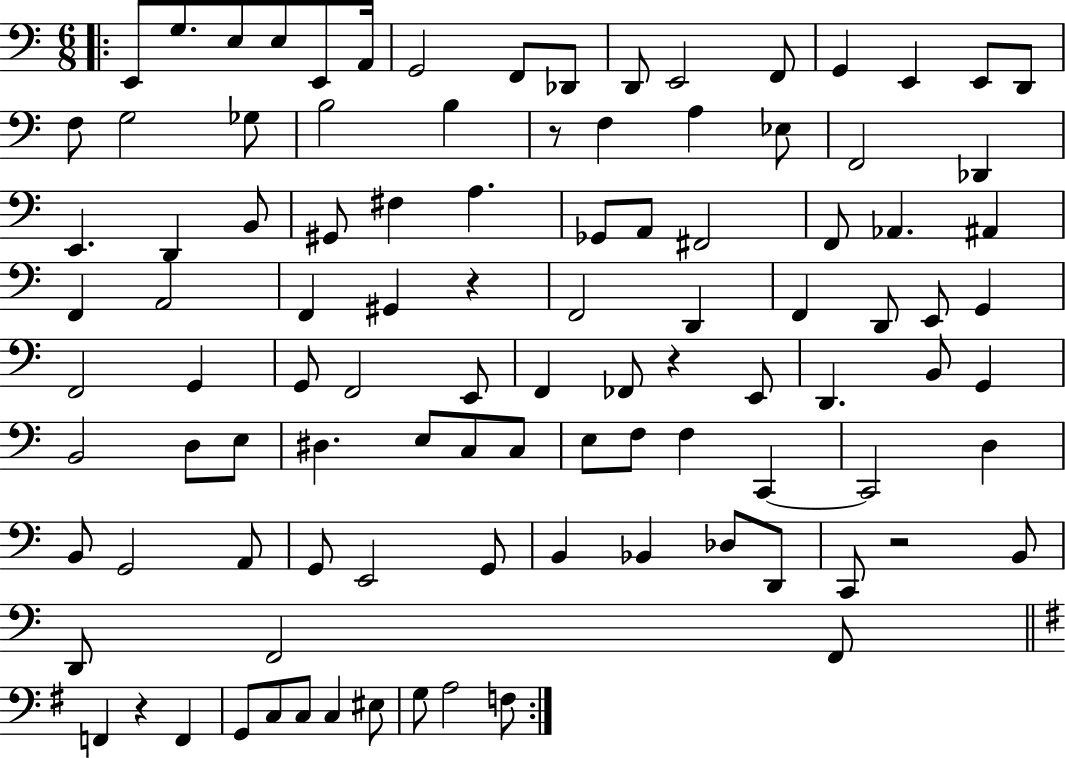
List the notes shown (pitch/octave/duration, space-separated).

E2/e G3/e. E3/e E3/e E2/e A2/s G2/h F2/e Db2/e D2/e E2/h F2/e G2/q E2/q E2/e D2/e F3/e G3/h Gb3/e B3/h B3/q R/e F3/q A3/q Eb3/e F2/h Db2/q E2/q. D2/q B2/e G#2/e F#3/q A3/q. Gb2/e A2/e F#2/h F2/e Ab2/q. A#2/q F2/q A2/h F2/q G#2/q R/q F2/h D2/q F2/q D2/e E2/e G2/q F2/h G2/q G2/e F2/h E2/e F2/q Fb2/e R/q E2/e D2/q. B2/e G2/q B2/h D3/e E3/e D#3/q. E3/e C3/e C3/e E3/e F3/e F3/q C2/q C2/h D3/q B2/e G2/h A2/e G2/e E2/h G2/e B2/q Bb2/q Db3/e D2/e C2/e R/h B2/e D2/e F2/h F2/e F2/q R/q F2/q G2/e C3/e C3/e C3/q E#3/e G3/e A3/h F3/e